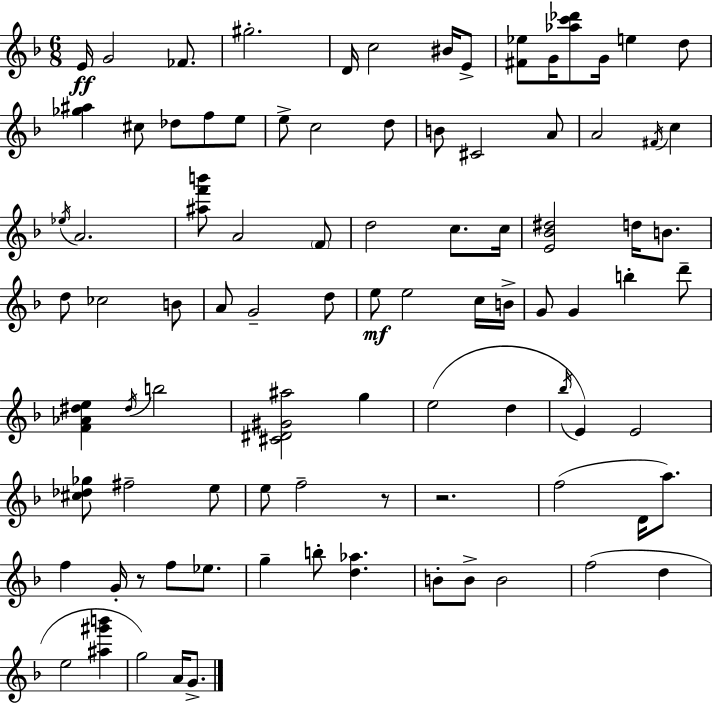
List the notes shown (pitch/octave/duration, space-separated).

E4/s G4/h Fb4/e. G#5/h. D4/s C5/h B#4/s E4/e [F#4,Eb5]/e G4/s [Ab5,C6,Db6]/e G4/s E5/q D5/e [Gb5,A#5]/q C#5/e Db5/e F5/e E5/e E5/e C5/h D5/e B4/e C#4/h A4/e A4/h {F#4/s} C5/q {Eb5/s} A4/h. [A#5,F6,B6]/e A4/h F4/e D5/h C5/e. C5/s [E4,Bb4,D#5]/h D5/s B4/e. D5/e Cb5/h B4/e A4/e G4/h D5/e E5/e E5/h C5/s B4/s G4/e G4/q B5/q D6/e [F4,Ab4,D#5,E5]/q {D#5/s} B5/h [C#4,D#4,G#4,A#5]/h G5/q E5/h D5/q {Bb5/s} E4/q E4/h [C#5,Db5,Gb5]/e F#5/h E5/e E5/e F5/h R/e R/h. F5/h D4/s A5/e. F5/q G4/s R/e F5/e Eb5/e. G5/q B5/e [D5,Ab5]/q. B4/e B4/e B4/h F5/h D5/q E5/h [A#5,G#6,B6]/q G5/h A4/s G4/e.